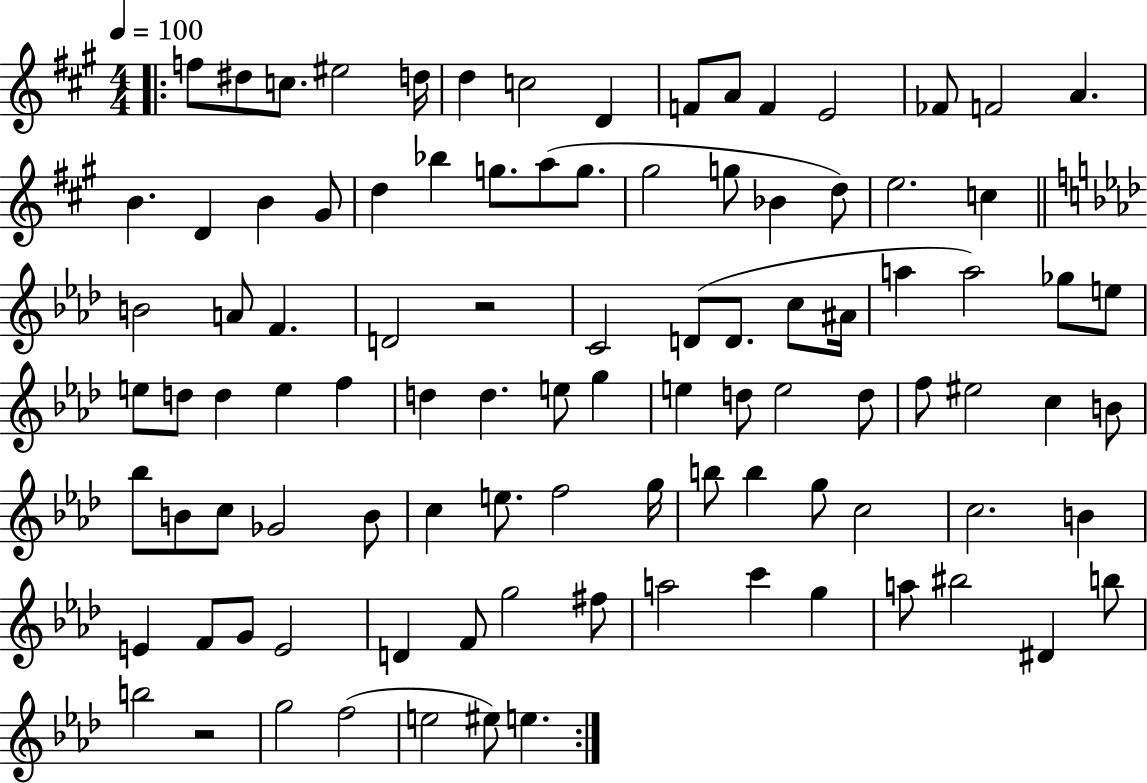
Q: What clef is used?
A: treble